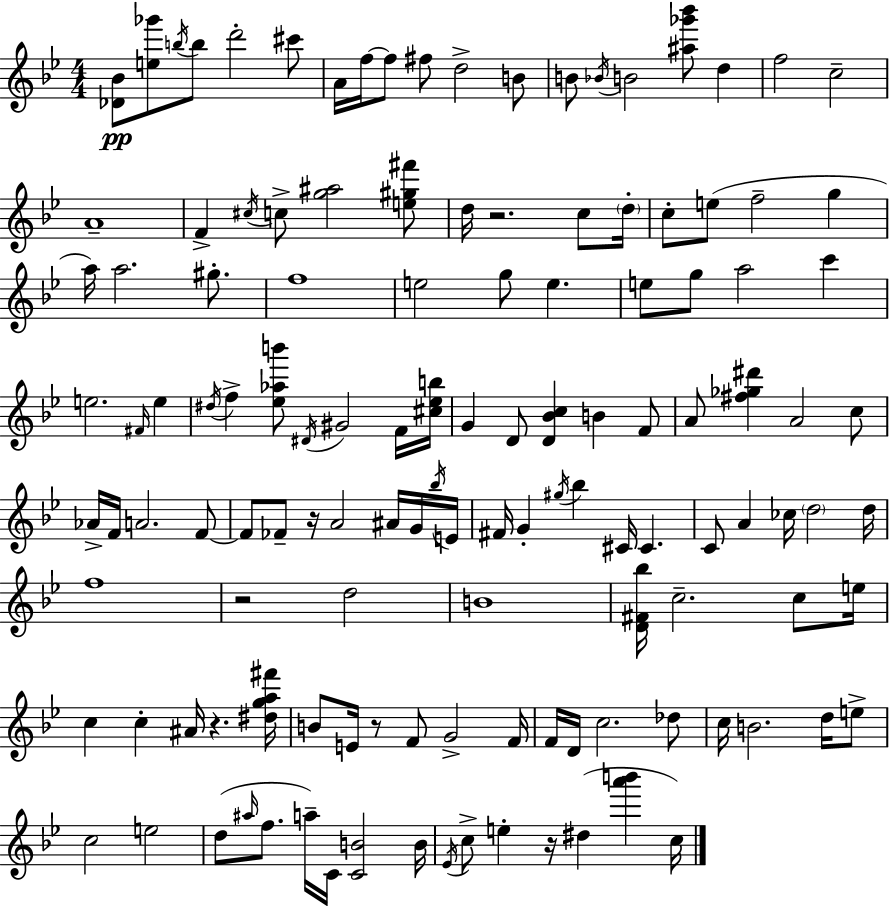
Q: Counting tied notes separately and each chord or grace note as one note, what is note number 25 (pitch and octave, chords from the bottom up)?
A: [E5,G#5,F#6]